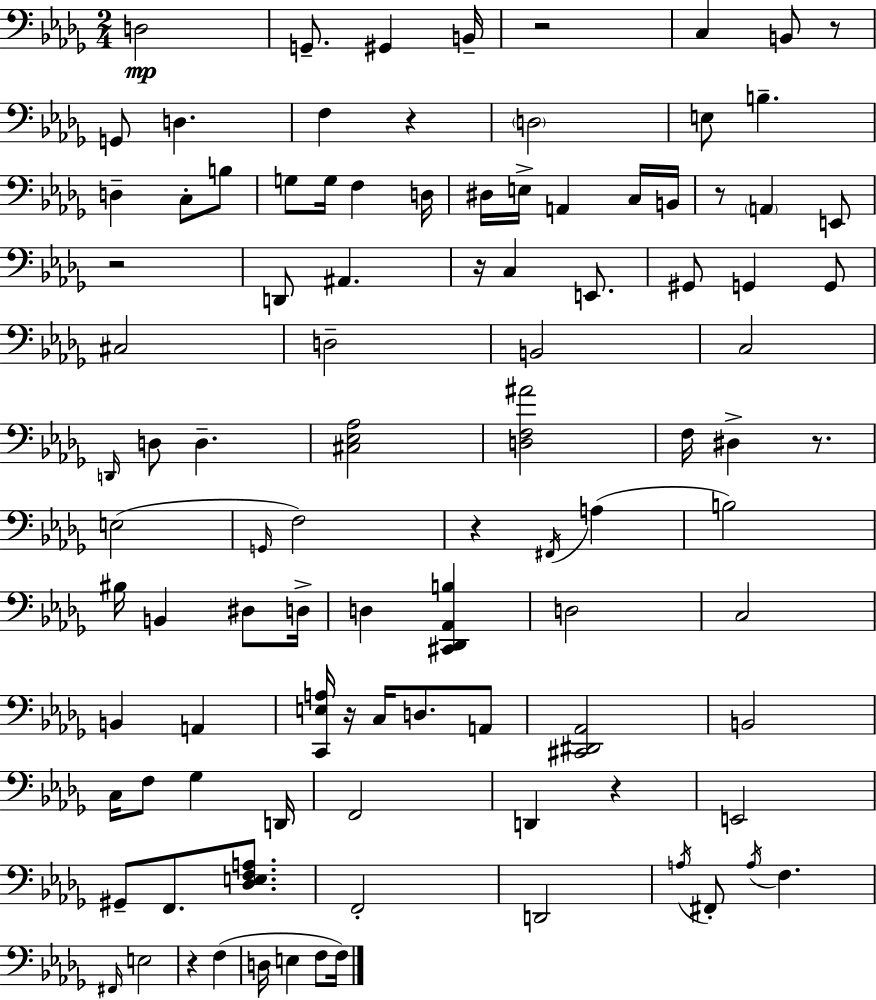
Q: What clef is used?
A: bass